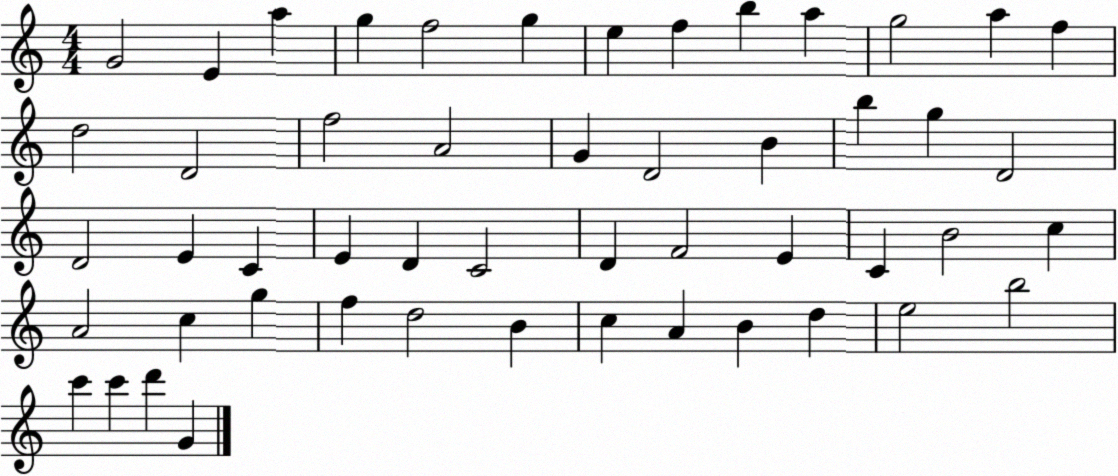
X:1
T:
M:4/4
L:1/8
K:C
G4 E2 a2 | g2 f4 g2 | e2 f2 b2 a2 | g4 a2 f2 |
d4 D4 | f4 A4 | G2 D4 B2 | b2 g2 D4 |
D4 E2 C2 | E2 D2 C4 | D2 F4 E2 | C2 B4 c2 |
A4 c2 g2 | f2 d4 B2 | c2 A2 B2 d2 | e4 b4 |
c'2 c'2 d'2 G2 |]